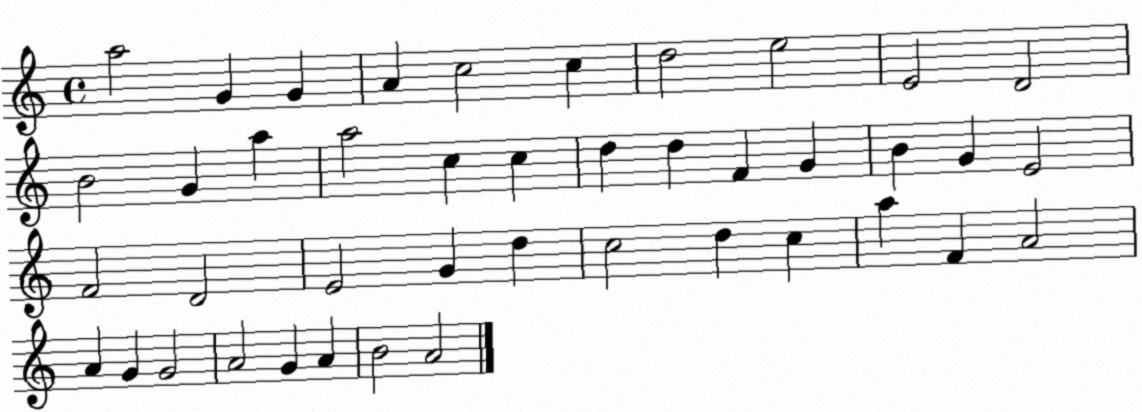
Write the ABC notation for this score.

X:1
T:
M:C
L:1/8
K:C
a4 G2 G2 | A2 c4 c2 | d4 e4 | E4 D4 |
B4 G2 a2 | a4 c2 c2 | d2 d2 F2 G2 | B2 G2 E4 |
F4 D4 | E4 G2 d2 | c4 d2 c2 | a2 F2 A4 |
A2 G2 G4 | A4 G2 A2 | B4 A4 |]